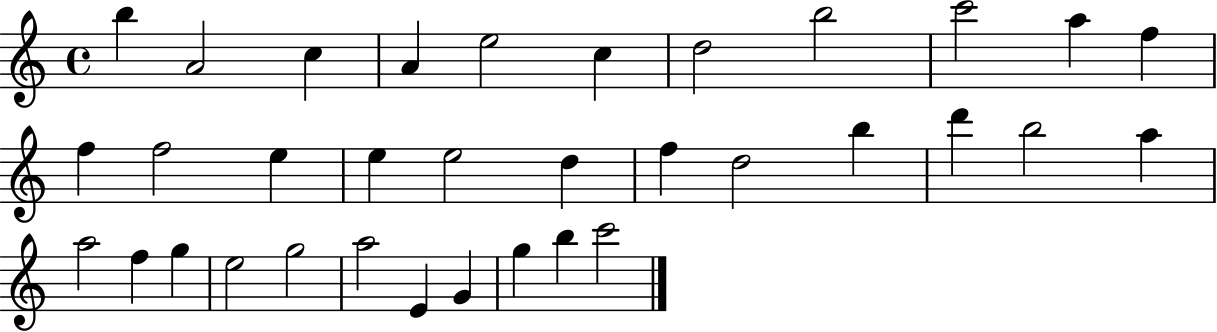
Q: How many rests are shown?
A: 0